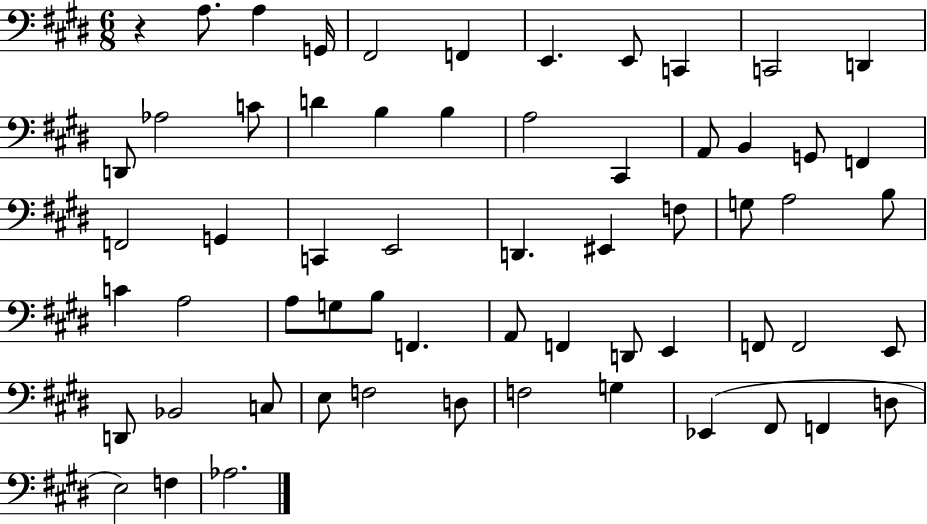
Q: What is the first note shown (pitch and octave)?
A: A3